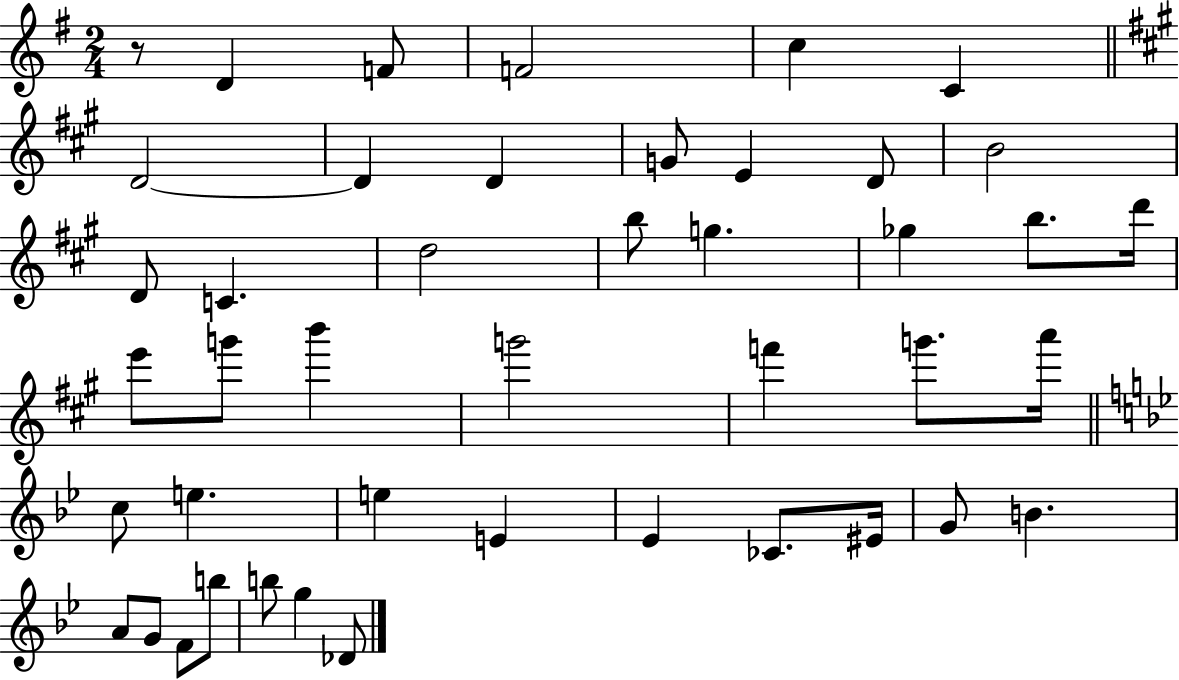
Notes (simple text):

R/e D4/q F4/e F4/h C5/q C4/q D4/h D4/q D4/q G4/e E4/q D4/e B4/h D4/e C4/q. D5/h B5/e G5/q. Gb5/q B5/e. D6/s E6/e G6/e B6/q G6/h F6/q G6/e. A6/s C5/e E5/q. E5/q E4/q Eb4/q Cb4/e. E#4/s G4/e B4/q. A4/e G4/e F4/e B5/e B5/e G5/q Db4/e